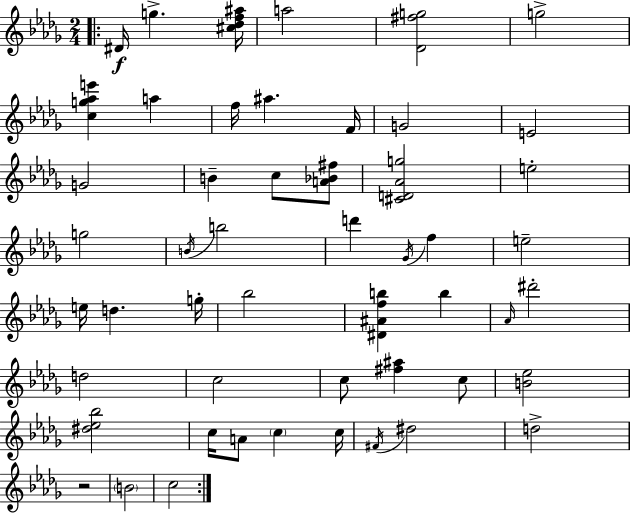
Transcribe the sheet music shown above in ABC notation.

X:1
T:
M:2/4
L:1/8
K:Bbm
|: !f!^D/2 !accent!=g3 [^c_df^a]/2 | =a4 | [D^f=g]4 | !accent!=g4 |
[c=ga=e']2 =a2 | f/2 ^a3 F/2 | =G4 | =E4 |
=G4 | !tenuto!=B2 c [=A_B^f] | [^C=DA=g]4 | .=e4 |
=g4 | {/=B/2} =b4 | =d'2 {/G/2} f2 | !tenuto!=e4 |
=e/2 =d3 .=g/2 | b4 | [^D^Af=b]2 =b2 | {A/2} .^d'4 |
=d4 | c4 | c [^f^a]2 c | [=Be]4 |
[^deb]4 | c/2 =A c2 c/2 | {/^F/2} ^d4 | !accent!=d4 |
z4 | =B4 | c4 :|